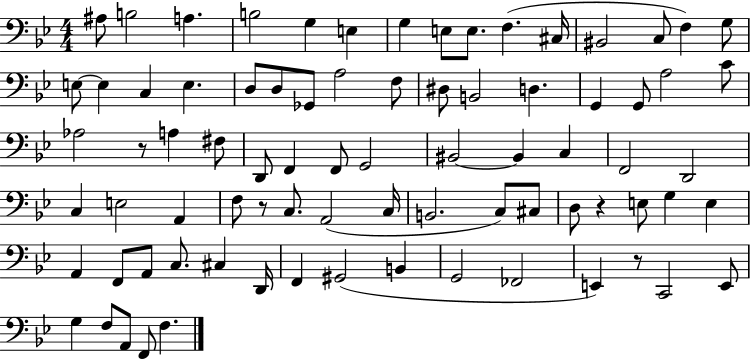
A#3/e B3/h A3/q. B3/h G3/q E3/q G3/q E3/e E3/e. F3/q. C#3/s B#2/h C3/e F3/q G3/e E3/e E3/q C3/q E3/q. D3/e D3/e Gb2/e A3/h F3/e D#3/e B2/h D3/q. G2/q G2/e A3/h C4/e Ab3/h R/e A3/q F#3/e D2/e F2/q F2/e G2/h B#2/h B#2/q C3/q F2/h D2/h C3/q E3/h A2/q F3/e R/e C3/e. A2/h C3/s B2/h. C3/e C#3/e D3/e R/q E3/e G3/q E3/q A2/q F2/e A2/e C3/e. C#3/q D2/s F2/q G#2/h B2/q G2/h Fb2/h E2/q R/e C2/h E2/e G3/q F3/e A2/e F2/e F3/q.